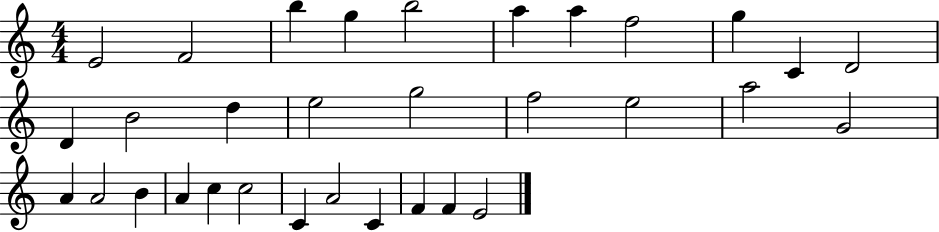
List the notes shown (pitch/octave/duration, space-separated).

E4/h F4/h B5/q G5/q B5/h A5/q A5/q F5/h G5/q C4/q D4/h D4/q B4/h D5/q E5/h G5/h F5/h E5/h A5/h G4/h A4/q A4/h B4/q A4/q C5/q C5/h C4/q A4/h C4/q F4/q F4/q E4/h